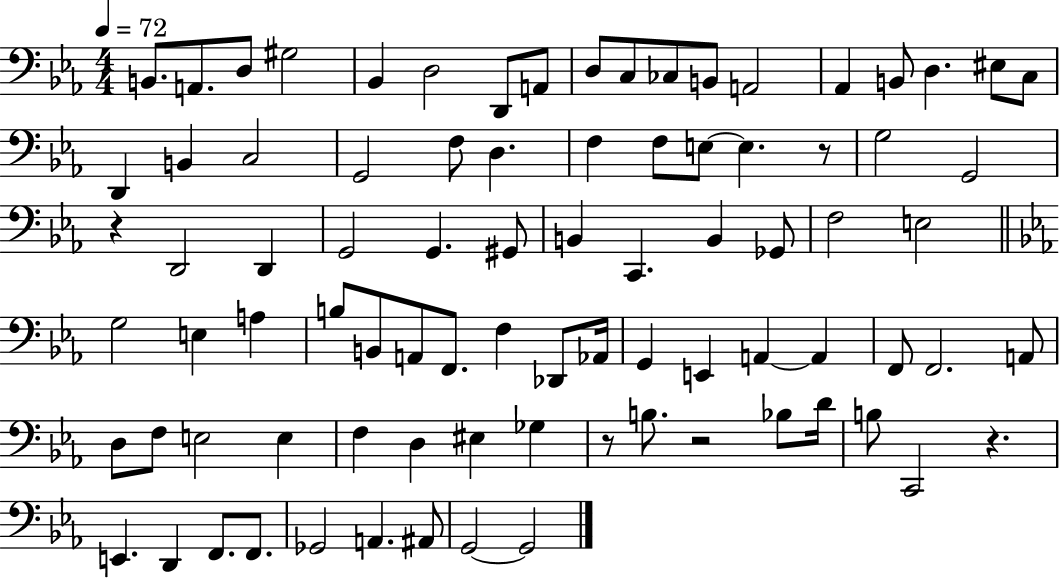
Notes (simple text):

B2/e. A2/e. D3/e G#3/h Bb2/q D3/h D2/e A2/e D3/e C3/e Cb3/e B2/e A2/h Ab2/q B2/e D3/q. E#3/e C3/e D2/q B2/q C3/h G2/h F3/e D3/q. F3/q F3/e E3/e E3/q. R/e G3/h G2/h R/q D2/h D2/q G2/h G2/q. G#2/e B2/q C2/q. B2/q Gb2/e F3/h E3/h G3/h E3/q A3/q B3/e B2/e A2/e F2/e. F3/q Db2/e Ab2/s G2/q E2/q A2/q A2/q F2/e F2/h. A2/e D3/e F3/e E3/h E3/q F3/q D3/q E#3/q Gb3/q R/e B3/e. R/h Bb3/e D4/s B3/e C2/h R/q. E2/q. D2/q F2/e. F2/e. Gb2/h A2/q. A#2/e G2/h G2/h